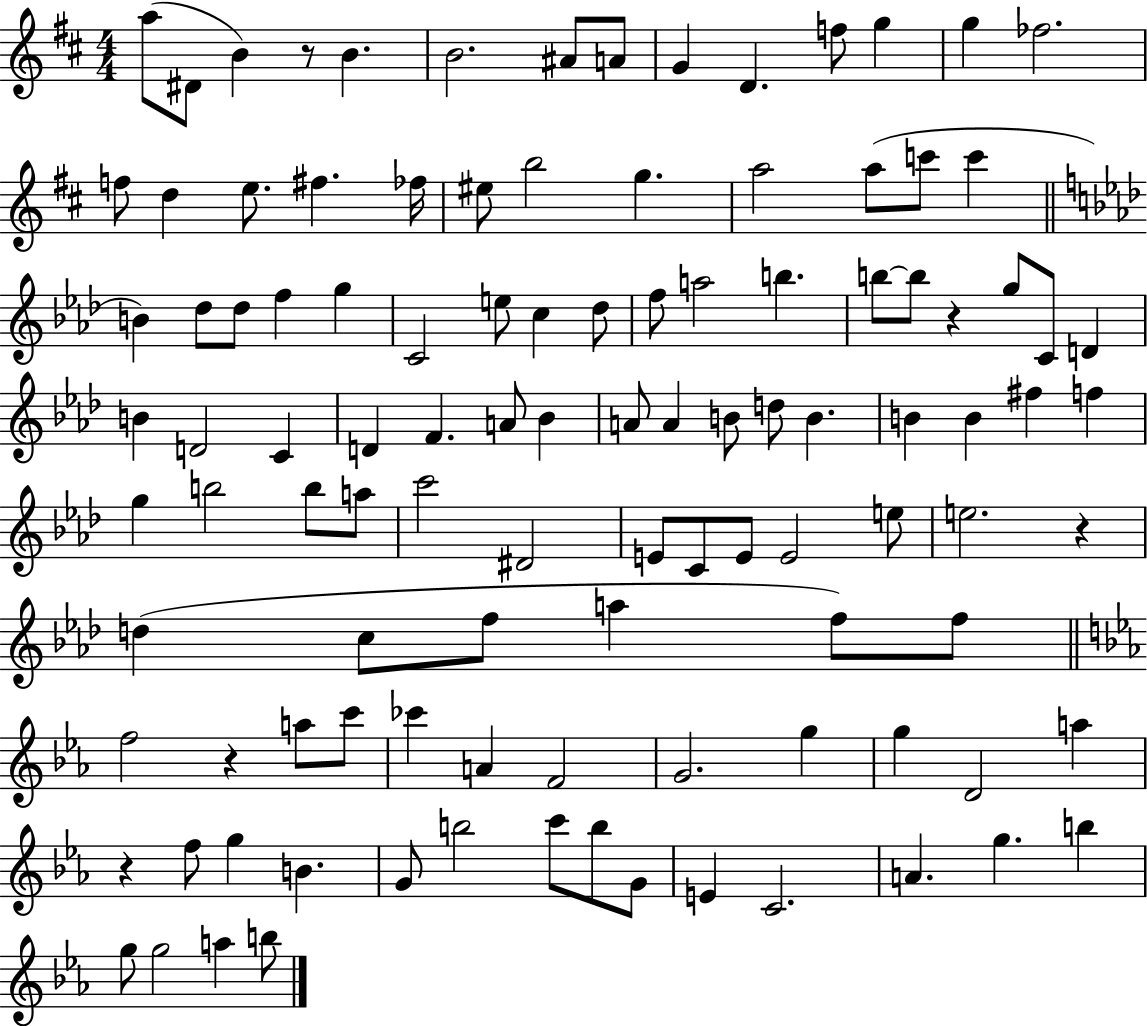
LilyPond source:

{
  \clef treble
  \numericTimeSignature
  \time 4/4
  \key d \major
  a''8( dis'8 b'4) r8 b'4. | b'2. ais'8 a'8 | g'4 d'4. f''8 g''4 | g''4 fes''2. | \break f''8 d''4 e''8. fis''4. fes''16 | eis''8 b''2 g''4. | a''2 a''8( c'''8 c'''4 | \bar "||" \break \key aes \major b'4) des''8 des''8 f''4 g''4 | c'2 e''8 c''4 des''8 | f''8 a''2 b''4. | b''8~ b''8 r4 g''8 c'8 d'4 | \break b'4 d'2 c'4 | d'4 f'4. a'8 bes'4 | a'8 a'4 b'8 d''8 b'4. | b'4 b'4 fis''4 f''4 | \break g''4 b''2 b''8 a''8 | c'''2 dis'2 | e'8 c'8 e'8 e'2 e''8 | e''2. r4 | \break d''4( c''8 f''8 a''4 f''8) f''8 | \bar "||" \break \key c \minor f''2 r4 a''8 c'''8 | ces'''4 a'4 f'2 | g'2. g''4 | g''4 d'2 a''4 | \break r4 f''8 g''4 b'4. | g'8 b''2 c'''8 b''8 g'8 | e'4 c'2. | a'4. g''4. b''4 | \break g''8 g''2 a''4 b''8 | \bar "|."
}